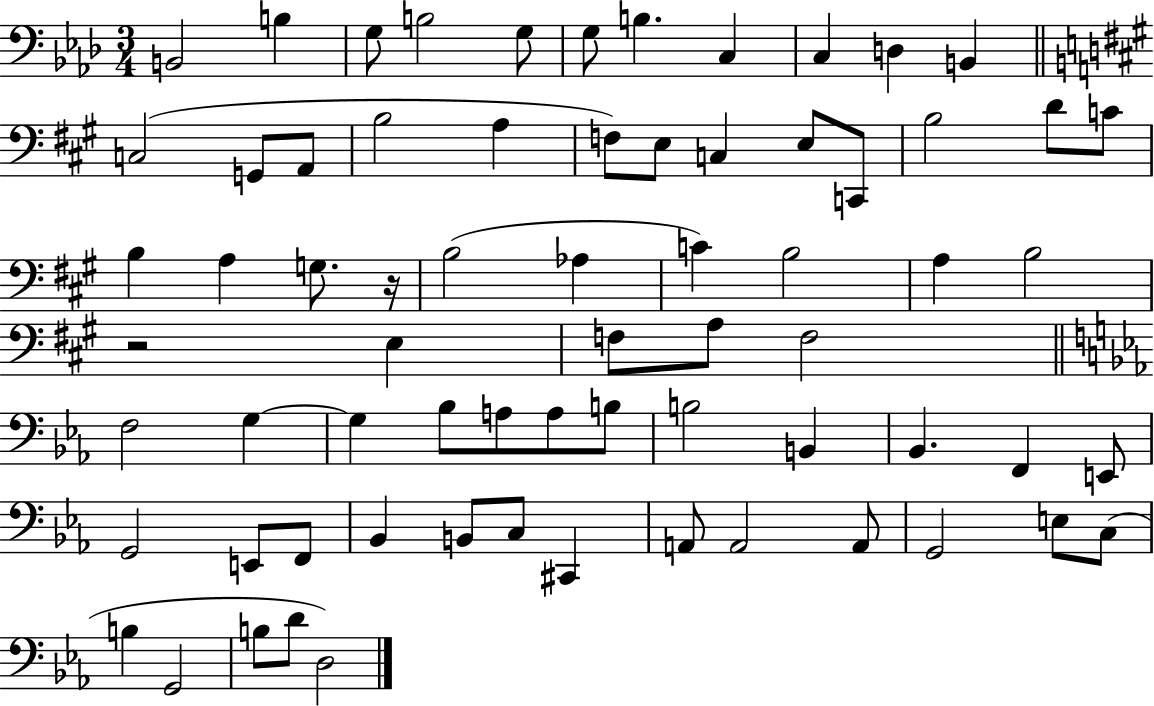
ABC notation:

X:1
T:
M:3/4
L:1/8
K:Ab clef=bass
=B,,4 =B,2 | G, =B,4 G, | G, =B,3 C,2 | C,2 =D,2 =B,,2 ||
K:A clef=bass
(=C,4 =G,, A,, | B,4 A,2 | =F,) E, =C,2 E, =C,, | B,4 D =C |
B,2 A,2 =G,3/2 z/2 | (B,4 _A,2 | =C2) B,4 | A,2 B,4 |
z4 E,2 | =F, A, =F,4 ||
K:Cm clef=bass
F,4 G,2- | G,2 B, =A, =A, =B, | =B,4 =B,,2 | B,,3 F,,2 =E,, |
G,,4 =E,, F,, | B,,2 =B,, C, ^C,,2 | =A,, =A,,4 =A,, | G,,4 =E, (C, |
=B,2 G,,4 | =B, D D,4) |]